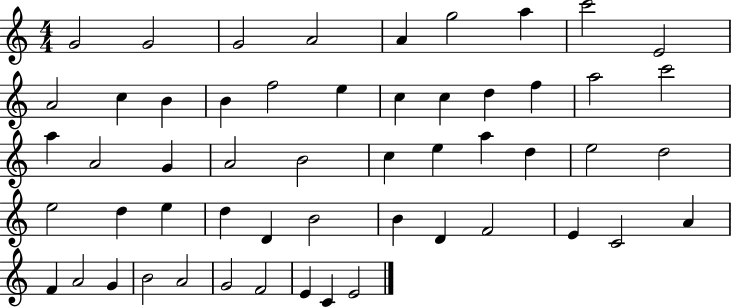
G4/h G4/h G4/h A4/h A4/q G5/h A5/q C6/h E4/h A4/h C5/q B4/q B4/q F5/h E5/q C5/q C5/q D5/q F5/q A5/h C6/h A5/q A4/h G4/q A4/h B4/h C5/q E5/q A5/q D5/q E5/h D5/h E5/h D5/q E5/q D5/q D4/q B4/h B4/q D4/q F4/h E4/q C4/h A4/q F4/q A4/h G4/q B4/h A4/h G4/h F4/h E4/q C4/q E4/h